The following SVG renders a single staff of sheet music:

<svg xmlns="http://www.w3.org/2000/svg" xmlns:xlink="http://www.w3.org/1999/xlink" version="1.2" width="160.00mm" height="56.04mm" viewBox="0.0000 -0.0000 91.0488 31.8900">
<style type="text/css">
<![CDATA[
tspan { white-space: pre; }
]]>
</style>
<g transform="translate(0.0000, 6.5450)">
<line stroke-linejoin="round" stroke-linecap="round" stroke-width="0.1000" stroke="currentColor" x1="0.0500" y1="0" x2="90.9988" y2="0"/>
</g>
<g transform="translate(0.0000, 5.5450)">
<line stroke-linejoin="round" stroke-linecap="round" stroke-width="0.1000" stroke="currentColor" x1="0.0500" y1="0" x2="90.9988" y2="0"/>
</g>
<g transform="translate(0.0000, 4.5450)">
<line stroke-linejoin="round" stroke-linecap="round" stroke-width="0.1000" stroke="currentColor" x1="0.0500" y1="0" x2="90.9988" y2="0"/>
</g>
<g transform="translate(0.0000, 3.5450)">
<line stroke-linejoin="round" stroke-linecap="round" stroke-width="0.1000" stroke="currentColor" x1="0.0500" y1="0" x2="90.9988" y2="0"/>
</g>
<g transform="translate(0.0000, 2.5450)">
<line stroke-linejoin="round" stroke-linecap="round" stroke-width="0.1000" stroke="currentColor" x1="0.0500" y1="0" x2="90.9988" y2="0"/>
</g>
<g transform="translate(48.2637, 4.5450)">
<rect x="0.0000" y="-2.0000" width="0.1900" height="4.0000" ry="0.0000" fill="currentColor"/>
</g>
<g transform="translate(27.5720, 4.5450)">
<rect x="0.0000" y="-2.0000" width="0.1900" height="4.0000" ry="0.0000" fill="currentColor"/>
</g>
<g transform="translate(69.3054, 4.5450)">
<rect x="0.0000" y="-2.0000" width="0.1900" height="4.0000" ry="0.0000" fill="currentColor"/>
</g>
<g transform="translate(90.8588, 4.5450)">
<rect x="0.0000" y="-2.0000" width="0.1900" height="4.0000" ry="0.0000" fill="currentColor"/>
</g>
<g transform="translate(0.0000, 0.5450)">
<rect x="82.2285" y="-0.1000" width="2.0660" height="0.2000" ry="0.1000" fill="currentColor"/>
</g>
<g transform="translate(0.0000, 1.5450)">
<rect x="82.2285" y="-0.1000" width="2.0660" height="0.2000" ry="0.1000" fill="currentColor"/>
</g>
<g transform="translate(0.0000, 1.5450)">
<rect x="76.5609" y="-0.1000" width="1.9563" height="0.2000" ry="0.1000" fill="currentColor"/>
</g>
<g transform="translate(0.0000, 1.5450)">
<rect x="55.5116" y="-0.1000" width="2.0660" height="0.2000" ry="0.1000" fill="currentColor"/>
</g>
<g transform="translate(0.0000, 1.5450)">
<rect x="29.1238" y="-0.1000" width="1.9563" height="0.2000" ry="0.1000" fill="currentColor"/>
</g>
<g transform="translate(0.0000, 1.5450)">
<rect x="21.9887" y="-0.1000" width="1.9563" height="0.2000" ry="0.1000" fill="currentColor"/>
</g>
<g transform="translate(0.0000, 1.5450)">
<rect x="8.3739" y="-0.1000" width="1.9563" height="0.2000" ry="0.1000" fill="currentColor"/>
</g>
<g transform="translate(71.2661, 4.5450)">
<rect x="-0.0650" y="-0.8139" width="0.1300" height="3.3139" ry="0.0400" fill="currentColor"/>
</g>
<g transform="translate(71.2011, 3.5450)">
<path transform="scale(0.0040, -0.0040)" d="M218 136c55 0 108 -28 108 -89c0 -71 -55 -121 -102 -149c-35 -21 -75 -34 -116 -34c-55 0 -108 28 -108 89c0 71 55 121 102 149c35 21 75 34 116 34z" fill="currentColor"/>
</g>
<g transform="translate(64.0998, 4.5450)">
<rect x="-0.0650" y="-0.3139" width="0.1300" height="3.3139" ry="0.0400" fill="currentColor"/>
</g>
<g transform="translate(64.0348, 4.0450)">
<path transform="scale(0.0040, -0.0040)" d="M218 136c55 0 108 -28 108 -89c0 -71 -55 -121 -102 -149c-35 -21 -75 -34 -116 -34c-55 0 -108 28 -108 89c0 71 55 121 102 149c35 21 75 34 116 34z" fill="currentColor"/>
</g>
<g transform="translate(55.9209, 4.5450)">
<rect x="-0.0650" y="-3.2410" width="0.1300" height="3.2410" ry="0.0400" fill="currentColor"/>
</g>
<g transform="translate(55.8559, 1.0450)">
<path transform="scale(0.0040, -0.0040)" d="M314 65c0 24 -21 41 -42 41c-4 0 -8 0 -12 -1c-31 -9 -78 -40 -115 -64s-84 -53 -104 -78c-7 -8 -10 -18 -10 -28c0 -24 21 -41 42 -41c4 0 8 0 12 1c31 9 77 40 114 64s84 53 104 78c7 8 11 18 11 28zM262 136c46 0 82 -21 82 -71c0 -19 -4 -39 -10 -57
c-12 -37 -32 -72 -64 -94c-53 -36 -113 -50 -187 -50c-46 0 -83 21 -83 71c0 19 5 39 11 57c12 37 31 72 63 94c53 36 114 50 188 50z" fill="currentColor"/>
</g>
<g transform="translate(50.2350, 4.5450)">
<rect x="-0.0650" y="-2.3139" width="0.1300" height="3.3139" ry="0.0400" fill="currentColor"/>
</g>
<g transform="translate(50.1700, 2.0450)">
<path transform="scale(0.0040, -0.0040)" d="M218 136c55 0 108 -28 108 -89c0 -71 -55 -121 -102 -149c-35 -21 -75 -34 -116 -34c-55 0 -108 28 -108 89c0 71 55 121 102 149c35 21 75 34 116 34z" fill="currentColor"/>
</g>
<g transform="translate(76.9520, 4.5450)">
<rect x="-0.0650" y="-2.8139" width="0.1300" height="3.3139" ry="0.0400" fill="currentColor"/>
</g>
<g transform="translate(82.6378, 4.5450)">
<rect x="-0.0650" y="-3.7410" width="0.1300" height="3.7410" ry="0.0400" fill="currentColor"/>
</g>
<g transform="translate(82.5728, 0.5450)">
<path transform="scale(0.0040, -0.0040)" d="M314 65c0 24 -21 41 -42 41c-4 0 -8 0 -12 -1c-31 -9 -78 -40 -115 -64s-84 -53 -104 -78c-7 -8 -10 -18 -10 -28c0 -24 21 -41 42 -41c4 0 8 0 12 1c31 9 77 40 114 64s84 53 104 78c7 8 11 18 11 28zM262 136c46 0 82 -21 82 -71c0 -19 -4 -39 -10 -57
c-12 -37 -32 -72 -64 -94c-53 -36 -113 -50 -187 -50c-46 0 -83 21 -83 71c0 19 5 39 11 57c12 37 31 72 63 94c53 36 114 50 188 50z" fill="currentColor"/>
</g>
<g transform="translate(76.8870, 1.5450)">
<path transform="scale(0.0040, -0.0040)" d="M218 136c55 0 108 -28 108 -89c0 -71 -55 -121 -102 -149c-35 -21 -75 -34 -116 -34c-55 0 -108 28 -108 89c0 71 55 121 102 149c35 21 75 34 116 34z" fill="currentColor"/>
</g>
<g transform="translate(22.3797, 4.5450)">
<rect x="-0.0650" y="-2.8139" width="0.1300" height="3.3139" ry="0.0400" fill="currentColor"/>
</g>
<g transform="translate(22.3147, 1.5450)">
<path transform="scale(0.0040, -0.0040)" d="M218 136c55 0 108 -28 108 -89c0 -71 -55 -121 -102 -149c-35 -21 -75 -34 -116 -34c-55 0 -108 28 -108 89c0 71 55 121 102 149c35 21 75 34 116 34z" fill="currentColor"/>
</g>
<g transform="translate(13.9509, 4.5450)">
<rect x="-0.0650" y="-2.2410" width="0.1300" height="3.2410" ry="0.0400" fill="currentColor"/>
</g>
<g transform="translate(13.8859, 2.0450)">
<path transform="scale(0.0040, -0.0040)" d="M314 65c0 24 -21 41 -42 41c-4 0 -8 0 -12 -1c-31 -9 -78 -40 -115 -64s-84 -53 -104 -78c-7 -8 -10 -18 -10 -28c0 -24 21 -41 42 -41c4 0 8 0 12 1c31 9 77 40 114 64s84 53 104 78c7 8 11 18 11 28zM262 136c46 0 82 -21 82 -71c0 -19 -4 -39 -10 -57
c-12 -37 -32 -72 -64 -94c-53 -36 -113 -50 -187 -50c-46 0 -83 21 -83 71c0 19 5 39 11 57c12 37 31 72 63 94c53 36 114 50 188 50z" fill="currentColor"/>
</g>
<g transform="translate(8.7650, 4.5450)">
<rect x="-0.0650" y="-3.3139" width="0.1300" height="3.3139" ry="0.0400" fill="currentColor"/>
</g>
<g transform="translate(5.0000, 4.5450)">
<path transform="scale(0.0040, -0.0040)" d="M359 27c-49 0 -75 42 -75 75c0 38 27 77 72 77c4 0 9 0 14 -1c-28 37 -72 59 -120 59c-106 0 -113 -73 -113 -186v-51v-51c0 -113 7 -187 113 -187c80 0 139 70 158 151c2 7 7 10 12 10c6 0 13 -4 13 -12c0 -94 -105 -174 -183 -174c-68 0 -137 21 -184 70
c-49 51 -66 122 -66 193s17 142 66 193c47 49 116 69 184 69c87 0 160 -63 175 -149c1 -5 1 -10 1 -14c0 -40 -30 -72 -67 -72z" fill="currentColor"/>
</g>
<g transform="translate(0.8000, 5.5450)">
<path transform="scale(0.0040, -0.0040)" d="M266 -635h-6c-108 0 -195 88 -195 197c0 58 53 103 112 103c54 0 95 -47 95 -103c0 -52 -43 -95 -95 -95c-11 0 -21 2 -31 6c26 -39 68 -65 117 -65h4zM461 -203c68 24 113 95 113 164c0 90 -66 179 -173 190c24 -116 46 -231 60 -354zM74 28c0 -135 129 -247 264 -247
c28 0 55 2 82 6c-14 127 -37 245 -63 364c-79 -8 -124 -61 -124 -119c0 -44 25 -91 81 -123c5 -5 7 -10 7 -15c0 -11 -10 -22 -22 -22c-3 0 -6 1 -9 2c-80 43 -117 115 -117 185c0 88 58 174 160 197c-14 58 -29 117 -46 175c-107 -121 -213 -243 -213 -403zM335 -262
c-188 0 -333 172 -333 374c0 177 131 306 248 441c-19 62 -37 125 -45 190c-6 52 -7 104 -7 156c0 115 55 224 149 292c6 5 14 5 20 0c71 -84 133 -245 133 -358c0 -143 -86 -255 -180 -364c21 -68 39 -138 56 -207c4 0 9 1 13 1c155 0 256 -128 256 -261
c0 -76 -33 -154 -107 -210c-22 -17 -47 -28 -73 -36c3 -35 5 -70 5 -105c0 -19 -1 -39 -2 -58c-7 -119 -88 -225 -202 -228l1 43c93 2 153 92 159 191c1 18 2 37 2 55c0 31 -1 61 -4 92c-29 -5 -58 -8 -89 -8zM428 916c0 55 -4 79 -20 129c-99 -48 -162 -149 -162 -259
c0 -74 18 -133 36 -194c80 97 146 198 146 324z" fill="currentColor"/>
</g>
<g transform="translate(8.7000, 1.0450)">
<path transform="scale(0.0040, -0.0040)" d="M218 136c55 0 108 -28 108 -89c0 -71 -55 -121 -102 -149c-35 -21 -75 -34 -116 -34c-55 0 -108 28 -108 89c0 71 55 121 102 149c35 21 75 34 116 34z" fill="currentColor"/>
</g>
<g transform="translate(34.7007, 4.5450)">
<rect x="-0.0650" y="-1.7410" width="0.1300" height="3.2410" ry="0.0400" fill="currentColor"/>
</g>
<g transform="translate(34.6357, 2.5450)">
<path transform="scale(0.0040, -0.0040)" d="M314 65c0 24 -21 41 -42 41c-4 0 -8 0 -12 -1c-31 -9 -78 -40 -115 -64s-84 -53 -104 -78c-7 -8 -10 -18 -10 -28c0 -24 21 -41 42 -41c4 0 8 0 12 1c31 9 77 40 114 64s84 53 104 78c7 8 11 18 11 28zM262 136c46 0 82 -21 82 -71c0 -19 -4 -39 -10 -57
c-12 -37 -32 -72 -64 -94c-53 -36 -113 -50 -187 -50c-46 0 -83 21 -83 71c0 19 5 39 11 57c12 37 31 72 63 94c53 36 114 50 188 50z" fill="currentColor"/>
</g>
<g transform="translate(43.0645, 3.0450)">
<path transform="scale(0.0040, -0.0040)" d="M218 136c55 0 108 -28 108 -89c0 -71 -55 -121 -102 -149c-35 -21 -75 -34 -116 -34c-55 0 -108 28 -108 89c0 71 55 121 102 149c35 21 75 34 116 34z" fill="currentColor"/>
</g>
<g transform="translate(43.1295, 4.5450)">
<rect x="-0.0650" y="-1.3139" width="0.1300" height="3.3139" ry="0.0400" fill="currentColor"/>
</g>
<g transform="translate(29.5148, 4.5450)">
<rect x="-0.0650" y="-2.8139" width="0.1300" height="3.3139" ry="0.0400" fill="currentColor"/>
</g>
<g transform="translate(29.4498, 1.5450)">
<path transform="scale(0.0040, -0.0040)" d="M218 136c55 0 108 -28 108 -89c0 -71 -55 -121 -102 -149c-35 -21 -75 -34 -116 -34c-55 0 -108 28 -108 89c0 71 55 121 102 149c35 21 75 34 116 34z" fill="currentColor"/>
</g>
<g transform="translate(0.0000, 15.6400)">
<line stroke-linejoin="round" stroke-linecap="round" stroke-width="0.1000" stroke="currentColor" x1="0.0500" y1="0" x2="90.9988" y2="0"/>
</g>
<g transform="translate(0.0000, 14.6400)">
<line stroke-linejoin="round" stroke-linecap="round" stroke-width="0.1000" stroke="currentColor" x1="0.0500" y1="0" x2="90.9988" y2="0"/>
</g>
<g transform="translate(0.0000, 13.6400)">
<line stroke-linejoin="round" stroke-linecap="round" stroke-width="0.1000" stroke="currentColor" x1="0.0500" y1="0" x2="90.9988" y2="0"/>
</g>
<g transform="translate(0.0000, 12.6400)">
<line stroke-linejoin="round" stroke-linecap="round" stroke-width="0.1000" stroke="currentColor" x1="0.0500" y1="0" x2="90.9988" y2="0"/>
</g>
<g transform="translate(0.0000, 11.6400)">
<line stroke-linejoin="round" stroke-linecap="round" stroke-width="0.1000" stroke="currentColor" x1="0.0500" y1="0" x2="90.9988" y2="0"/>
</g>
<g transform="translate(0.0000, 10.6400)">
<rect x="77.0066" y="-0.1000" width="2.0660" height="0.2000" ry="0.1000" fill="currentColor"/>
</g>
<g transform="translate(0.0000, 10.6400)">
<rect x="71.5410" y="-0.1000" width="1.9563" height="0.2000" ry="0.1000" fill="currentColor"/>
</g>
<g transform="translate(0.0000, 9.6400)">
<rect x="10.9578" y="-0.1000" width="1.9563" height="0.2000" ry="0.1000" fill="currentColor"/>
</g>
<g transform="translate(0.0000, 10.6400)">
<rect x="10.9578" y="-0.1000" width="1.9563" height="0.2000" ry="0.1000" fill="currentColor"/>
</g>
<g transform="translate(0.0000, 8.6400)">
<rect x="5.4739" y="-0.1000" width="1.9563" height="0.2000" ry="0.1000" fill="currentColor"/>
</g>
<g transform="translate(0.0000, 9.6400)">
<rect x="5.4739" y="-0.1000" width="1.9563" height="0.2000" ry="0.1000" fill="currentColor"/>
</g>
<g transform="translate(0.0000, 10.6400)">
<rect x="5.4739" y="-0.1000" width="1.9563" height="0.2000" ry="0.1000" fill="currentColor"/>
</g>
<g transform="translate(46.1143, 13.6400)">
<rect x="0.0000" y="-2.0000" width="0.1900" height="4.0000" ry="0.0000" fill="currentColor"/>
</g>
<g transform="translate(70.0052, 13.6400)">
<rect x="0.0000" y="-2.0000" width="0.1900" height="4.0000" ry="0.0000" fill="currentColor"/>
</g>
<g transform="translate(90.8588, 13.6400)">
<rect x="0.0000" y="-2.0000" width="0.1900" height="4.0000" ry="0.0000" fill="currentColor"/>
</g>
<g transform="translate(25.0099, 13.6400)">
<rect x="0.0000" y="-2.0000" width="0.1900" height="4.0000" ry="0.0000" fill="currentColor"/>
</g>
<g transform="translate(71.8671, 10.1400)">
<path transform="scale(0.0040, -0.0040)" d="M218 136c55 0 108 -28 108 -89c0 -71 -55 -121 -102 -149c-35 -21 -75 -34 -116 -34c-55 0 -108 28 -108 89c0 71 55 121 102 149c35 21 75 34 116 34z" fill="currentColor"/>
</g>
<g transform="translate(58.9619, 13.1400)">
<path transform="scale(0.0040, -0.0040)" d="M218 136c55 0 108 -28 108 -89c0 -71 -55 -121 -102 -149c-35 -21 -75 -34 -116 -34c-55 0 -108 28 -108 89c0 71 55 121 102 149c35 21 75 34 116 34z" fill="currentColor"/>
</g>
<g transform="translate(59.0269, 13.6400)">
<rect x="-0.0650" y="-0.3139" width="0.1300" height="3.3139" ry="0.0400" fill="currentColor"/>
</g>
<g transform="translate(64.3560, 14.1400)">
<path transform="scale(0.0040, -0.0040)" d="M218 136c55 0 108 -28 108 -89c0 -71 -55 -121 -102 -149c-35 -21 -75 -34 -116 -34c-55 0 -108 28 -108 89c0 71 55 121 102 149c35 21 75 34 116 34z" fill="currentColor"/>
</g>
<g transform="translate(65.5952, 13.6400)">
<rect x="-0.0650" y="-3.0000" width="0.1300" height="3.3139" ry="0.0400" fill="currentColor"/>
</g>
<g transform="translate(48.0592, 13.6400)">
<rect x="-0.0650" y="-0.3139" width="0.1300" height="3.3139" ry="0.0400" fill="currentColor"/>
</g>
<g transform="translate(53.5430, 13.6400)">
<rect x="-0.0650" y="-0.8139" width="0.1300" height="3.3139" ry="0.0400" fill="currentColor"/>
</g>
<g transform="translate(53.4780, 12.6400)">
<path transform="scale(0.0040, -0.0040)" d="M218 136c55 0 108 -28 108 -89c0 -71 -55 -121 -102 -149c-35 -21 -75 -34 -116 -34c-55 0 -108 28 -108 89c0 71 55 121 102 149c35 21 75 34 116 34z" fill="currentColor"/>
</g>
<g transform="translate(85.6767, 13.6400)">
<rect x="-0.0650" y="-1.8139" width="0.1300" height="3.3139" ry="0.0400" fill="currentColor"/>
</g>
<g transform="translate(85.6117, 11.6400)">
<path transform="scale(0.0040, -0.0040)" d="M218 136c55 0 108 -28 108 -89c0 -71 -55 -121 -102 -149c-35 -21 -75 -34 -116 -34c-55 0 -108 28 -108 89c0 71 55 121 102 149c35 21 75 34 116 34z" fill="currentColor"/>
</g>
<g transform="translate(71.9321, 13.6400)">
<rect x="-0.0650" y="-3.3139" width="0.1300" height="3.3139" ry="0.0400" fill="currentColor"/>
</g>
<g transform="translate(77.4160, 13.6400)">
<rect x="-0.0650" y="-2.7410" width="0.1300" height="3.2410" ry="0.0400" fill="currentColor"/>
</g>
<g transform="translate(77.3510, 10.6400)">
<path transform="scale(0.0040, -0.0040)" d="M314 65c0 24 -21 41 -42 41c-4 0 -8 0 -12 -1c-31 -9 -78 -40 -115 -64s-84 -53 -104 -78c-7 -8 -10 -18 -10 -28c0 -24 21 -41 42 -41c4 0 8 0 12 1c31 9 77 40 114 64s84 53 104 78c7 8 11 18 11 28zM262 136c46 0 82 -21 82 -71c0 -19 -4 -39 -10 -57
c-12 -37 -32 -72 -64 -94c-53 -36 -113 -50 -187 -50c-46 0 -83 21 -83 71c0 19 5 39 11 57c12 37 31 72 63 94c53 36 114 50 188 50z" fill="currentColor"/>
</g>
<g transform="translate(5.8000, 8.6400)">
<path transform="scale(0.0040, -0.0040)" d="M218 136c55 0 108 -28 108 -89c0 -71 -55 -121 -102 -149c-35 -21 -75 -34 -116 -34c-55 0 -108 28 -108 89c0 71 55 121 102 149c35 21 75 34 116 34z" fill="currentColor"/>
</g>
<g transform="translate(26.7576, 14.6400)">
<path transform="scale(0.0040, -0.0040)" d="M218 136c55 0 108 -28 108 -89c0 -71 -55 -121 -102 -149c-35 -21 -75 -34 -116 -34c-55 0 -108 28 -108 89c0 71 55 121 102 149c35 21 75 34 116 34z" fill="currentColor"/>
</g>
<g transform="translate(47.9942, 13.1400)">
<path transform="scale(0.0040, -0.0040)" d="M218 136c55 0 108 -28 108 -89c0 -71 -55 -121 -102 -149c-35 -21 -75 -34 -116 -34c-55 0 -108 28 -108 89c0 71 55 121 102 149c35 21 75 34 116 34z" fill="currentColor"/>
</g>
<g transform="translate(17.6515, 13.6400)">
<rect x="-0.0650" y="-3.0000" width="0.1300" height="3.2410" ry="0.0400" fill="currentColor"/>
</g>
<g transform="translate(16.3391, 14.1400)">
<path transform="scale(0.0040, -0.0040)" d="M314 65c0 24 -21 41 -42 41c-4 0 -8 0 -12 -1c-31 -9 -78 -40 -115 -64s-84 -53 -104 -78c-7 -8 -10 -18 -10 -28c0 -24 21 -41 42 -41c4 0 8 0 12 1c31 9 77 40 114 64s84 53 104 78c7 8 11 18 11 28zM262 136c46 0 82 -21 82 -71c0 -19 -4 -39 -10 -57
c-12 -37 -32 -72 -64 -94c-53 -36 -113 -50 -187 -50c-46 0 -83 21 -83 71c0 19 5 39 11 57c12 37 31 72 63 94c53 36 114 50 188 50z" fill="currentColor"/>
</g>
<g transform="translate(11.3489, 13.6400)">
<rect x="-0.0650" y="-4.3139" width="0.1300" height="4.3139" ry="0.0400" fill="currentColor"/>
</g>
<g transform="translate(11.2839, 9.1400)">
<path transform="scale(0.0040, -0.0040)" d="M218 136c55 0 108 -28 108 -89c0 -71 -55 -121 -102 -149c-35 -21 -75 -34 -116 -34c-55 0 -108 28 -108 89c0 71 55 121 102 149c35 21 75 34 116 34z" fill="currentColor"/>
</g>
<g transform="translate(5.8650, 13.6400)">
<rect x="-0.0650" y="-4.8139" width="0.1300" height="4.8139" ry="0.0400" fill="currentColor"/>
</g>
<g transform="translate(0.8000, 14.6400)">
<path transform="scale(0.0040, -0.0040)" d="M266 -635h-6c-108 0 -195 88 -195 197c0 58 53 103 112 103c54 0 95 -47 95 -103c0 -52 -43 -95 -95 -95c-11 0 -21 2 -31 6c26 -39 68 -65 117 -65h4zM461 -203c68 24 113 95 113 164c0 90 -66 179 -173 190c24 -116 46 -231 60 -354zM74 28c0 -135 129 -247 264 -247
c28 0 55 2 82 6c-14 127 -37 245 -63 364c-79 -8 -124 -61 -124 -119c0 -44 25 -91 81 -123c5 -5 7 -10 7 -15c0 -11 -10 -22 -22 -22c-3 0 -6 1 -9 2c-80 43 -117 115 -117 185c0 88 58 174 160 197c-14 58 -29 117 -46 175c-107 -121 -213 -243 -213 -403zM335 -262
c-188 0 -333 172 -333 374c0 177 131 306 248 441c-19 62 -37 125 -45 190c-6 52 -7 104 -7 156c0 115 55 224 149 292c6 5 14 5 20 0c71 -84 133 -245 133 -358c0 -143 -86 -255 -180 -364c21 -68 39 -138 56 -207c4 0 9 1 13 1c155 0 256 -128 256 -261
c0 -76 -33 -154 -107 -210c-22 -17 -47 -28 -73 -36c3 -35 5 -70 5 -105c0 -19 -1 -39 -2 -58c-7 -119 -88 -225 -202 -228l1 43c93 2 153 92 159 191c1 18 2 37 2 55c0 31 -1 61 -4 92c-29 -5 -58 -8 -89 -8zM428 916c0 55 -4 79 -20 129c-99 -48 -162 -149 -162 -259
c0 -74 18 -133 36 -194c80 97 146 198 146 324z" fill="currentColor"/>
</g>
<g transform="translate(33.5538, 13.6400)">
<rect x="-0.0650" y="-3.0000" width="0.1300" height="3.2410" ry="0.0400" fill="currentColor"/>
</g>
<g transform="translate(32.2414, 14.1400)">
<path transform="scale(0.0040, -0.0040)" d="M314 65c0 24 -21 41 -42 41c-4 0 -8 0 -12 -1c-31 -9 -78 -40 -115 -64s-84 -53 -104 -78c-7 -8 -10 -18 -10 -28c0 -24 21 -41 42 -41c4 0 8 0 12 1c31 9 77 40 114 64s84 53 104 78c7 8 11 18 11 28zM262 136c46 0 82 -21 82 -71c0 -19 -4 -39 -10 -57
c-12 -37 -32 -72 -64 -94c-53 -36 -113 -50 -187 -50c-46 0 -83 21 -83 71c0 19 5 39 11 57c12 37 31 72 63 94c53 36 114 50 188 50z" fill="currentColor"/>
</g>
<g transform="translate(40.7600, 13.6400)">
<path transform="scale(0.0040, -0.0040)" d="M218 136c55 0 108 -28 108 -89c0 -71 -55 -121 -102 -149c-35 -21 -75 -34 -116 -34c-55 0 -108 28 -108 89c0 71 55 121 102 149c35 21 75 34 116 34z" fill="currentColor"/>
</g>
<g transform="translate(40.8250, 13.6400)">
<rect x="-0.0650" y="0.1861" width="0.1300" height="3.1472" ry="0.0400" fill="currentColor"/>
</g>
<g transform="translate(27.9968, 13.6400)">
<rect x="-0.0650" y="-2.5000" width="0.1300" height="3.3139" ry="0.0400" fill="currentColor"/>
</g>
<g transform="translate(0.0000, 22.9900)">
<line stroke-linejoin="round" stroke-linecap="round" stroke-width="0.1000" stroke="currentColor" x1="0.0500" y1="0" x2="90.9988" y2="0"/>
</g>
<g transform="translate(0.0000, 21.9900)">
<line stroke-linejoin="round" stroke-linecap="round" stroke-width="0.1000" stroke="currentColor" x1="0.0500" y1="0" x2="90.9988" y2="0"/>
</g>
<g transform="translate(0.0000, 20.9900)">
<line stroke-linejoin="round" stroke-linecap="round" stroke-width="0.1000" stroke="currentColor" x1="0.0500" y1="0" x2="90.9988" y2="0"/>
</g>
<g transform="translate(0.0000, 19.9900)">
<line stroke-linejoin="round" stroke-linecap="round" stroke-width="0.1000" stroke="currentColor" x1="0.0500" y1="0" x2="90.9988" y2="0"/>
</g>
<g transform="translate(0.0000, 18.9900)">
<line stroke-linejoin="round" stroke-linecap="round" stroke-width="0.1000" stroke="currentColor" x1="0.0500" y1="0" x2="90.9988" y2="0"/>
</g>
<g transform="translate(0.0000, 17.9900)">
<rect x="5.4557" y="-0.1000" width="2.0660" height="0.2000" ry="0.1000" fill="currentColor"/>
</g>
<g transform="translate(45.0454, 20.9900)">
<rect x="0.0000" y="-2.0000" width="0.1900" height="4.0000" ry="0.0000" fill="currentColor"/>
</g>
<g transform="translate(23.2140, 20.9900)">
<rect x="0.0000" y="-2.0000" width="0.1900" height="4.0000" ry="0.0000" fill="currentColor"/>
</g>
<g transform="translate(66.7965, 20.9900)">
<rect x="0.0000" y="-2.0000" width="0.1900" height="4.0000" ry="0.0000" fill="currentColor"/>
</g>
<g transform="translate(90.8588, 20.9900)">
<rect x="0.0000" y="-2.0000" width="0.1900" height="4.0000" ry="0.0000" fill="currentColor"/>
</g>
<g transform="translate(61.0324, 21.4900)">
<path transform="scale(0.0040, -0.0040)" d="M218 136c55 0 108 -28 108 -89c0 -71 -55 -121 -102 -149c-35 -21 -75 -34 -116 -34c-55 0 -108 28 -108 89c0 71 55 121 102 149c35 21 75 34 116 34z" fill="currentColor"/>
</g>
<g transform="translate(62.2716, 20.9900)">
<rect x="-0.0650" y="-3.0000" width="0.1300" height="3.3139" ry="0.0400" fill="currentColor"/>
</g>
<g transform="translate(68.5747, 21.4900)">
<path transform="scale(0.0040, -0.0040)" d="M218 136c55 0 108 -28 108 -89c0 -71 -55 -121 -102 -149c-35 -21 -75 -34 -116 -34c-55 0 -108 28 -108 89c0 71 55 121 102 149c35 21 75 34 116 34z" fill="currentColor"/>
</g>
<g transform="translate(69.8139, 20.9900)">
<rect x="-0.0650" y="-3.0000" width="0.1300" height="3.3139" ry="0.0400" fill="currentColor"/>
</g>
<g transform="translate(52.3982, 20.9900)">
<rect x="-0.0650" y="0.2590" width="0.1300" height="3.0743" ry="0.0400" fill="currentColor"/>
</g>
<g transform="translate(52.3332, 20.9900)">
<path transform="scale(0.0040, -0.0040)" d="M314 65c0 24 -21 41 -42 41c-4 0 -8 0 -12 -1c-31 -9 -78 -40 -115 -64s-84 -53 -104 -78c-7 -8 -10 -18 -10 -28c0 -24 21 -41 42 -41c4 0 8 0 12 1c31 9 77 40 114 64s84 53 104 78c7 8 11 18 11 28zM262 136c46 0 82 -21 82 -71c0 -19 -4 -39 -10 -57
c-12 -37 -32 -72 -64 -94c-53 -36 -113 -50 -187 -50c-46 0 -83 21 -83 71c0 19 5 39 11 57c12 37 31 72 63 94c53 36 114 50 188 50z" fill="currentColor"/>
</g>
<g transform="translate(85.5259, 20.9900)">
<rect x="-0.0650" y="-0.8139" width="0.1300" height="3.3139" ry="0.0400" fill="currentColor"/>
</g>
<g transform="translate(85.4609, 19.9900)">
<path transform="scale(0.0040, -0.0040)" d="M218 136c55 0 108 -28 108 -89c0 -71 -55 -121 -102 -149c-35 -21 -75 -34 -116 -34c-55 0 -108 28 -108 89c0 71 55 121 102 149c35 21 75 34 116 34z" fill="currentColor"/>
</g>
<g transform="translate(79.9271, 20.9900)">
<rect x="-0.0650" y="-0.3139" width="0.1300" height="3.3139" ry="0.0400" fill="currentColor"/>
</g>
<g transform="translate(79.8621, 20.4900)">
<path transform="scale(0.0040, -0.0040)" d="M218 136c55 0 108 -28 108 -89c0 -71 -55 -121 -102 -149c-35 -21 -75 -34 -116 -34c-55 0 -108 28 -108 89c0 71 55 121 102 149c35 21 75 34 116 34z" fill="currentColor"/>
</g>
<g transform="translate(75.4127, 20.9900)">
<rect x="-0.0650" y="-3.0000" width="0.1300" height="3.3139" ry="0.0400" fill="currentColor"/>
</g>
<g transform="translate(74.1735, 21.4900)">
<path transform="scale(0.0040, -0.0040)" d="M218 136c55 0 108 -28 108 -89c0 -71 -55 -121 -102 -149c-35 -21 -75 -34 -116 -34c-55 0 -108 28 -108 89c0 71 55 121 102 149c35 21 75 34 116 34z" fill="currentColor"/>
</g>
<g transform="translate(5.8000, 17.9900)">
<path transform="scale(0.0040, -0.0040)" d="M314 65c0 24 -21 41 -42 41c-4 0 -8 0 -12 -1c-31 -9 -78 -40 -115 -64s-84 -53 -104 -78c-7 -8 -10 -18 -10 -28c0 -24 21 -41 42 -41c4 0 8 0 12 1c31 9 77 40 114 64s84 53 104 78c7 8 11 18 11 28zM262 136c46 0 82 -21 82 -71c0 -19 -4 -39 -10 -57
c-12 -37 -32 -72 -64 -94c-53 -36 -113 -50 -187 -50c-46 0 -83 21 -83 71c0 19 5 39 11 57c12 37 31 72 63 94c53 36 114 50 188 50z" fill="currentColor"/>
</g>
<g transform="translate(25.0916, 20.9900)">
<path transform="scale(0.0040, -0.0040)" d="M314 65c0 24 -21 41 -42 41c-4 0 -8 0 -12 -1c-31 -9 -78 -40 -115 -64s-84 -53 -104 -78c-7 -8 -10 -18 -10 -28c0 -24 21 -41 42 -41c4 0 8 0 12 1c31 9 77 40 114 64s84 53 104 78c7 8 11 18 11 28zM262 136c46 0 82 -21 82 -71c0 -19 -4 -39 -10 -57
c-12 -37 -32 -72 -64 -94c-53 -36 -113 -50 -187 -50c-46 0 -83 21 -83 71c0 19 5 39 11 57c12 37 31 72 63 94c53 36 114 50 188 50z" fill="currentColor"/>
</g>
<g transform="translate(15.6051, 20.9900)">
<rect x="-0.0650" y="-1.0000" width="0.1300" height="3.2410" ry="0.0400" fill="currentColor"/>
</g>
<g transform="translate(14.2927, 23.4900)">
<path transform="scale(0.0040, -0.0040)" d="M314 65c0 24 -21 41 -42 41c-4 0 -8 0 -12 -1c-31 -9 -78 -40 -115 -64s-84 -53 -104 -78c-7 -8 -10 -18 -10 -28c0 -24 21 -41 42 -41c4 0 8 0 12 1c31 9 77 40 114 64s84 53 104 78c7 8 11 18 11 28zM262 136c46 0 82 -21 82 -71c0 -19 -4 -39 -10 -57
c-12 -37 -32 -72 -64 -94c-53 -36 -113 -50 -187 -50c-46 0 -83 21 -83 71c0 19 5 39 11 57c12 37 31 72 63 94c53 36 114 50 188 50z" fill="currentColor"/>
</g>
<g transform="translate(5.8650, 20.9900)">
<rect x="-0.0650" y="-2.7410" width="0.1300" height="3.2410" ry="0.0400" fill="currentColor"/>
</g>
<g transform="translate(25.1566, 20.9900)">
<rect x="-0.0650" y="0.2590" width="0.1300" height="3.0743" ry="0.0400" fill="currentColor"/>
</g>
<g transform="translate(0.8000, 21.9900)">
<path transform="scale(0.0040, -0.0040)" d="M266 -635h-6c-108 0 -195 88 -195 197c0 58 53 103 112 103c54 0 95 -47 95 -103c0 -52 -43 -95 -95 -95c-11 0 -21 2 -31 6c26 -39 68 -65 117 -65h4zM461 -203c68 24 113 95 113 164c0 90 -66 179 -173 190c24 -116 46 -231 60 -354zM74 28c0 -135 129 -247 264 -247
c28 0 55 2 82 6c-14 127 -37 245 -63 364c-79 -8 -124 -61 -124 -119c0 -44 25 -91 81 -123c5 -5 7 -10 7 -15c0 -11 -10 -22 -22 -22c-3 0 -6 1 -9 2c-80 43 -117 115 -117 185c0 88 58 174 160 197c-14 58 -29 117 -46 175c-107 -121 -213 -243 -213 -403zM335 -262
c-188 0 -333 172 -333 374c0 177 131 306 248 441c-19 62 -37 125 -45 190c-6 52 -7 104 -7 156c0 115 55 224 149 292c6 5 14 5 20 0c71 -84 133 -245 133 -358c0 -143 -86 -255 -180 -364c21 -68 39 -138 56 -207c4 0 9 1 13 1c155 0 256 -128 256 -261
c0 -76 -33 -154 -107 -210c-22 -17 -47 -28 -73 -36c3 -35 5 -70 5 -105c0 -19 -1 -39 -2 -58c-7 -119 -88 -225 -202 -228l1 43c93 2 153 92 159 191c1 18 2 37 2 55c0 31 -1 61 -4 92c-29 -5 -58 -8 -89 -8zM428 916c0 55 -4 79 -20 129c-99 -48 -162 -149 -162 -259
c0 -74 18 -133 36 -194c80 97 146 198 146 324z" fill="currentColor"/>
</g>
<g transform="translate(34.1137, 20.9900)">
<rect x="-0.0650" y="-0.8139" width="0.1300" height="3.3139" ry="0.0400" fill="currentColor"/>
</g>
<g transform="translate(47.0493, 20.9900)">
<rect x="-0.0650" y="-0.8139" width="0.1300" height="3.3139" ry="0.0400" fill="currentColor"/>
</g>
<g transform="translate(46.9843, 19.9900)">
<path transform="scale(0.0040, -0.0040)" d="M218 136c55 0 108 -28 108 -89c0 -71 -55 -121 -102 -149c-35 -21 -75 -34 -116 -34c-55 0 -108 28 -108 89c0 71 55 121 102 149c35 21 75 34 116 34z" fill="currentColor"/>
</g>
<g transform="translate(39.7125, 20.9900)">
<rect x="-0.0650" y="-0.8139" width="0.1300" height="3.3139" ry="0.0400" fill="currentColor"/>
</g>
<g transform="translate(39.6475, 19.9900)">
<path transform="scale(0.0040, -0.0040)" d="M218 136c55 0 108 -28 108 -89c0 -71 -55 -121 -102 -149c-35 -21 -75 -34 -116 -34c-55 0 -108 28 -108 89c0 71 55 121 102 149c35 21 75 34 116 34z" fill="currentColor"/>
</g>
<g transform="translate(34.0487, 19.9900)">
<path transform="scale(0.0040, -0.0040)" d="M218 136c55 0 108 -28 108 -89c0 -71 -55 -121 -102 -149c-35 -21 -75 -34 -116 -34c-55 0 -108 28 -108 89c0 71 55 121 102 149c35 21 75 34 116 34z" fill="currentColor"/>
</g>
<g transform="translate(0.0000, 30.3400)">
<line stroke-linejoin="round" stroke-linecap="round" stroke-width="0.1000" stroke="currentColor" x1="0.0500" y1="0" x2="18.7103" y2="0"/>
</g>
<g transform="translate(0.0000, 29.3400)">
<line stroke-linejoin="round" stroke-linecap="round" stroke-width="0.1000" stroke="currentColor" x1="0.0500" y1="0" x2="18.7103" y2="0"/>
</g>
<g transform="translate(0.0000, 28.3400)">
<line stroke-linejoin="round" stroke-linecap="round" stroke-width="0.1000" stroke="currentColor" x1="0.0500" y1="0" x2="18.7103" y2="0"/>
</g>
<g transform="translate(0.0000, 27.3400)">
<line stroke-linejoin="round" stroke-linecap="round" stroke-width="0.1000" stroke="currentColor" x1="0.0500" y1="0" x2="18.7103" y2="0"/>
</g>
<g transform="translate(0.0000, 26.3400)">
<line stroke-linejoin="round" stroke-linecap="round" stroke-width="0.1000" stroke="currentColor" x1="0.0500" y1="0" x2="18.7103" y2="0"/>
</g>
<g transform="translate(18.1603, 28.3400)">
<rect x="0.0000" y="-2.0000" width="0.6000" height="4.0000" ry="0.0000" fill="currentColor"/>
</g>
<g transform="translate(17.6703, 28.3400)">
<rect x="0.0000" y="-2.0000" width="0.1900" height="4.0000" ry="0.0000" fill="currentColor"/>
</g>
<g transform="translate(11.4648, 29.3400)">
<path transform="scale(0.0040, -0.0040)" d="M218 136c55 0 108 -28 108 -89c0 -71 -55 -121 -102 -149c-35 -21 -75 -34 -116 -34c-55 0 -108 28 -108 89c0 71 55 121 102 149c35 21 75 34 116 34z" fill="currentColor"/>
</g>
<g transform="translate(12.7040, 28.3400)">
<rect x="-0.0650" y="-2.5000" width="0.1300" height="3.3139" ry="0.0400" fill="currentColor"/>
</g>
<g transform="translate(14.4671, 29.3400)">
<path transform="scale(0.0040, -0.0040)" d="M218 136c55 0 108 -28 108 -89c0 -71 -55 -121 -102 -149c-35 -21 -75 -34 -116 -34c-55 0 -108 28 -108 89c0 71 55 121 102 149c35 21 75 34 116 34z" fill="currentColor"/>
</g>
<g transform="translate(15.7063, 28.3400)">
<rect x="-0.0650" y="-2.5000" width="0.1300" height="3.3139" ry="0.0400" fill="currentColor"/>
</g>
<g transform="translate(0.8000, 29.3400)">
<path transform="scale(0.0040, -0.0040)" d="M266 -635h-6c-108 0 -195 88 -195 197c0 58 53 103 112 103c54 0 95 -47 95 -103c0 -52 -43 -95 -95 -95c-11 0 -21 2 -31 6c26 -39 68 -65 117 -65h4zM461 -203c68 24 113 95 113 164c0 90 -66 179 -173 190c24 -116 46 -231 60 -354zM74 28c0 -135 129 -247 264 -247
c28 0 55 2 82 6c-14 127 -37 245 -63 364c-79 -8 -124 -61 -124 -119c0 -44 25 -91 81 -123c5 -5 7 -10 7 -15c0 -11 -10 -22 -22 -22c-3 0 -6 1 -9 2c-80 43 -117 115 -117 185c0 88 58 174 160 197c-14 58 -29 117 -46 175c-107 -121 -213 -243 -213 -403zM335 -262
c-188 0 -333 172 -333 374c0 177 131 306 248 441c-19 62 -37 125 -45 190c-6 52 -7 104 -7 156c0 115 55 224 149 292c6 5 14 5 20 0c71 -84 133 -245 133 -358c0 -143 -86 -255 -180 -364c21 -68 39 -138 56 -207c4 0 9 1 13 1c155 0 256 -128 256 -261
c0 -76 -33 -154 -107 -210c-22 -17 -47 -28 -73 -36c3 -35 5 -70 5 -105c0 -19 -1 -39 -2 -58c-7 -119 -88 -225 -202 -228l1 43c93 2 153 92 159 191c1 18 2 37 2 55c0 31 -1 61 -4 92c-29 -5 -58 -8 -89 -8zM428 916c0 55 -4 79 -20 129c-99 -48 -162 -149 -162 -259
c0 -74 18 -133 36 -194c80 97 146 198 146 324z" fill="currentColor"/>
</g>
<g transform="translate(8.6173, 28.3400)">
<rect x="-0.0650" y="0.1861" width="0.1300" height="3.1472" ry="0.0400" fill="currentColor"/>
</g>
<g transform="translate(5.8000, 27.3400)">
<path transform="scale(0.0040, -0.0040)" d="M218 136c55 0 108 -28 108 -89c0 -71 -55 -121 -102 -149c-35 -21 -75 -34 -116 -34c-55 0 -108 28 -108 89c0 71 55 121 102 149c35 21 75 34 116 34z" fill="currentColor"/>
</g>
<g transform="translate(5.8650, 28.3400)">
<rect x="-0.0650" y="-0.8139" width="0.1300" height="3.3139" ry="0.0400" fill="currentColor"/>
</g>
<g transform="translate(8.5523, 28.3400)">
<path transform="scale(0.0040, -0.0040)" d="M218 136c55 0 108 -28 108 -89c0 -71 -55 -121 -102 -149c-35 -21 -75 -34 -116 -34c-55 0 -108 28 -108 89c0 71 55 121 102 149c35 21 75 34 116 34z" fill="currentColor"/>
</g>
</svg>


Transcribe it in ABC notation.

X:1
T:
M:C
L:1/8
K:C
b2 g4 a2 | a2 f4 e2 | g2 b4 c2 | d2 a2 c'4 |
e'2 d'2 A4 | G2 A4 B2 | c2 d2 c2 A2 | b2 a4 f2 |
a4 D4 | B4 d2 d2 | d2 B4 A2 | A2 A2 c2 d2 |
d2 B2 G2 G2 |]